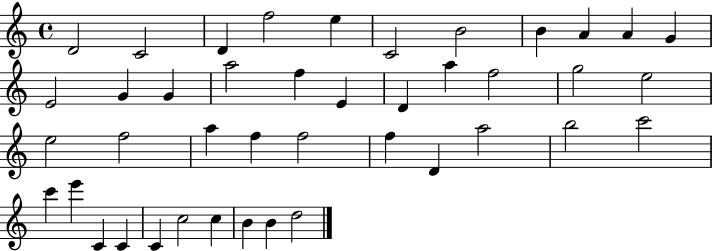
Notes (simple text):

D4/h C4/h D4/q F5/h E5/q C4/h B4/h B4/q A4/q A4/q G4/q E4/h G4/q G4/q A5/h F5/q E4/q D4/q A5/q F5/h G5/h E5/h E5/h F5/h A5/q F5/q F5/h F5/q D4/q A5/h B5/h C6/h C6/q E6/q C4/q C4/q C4/q C5/h C5/q B4/q B4/q D5/h